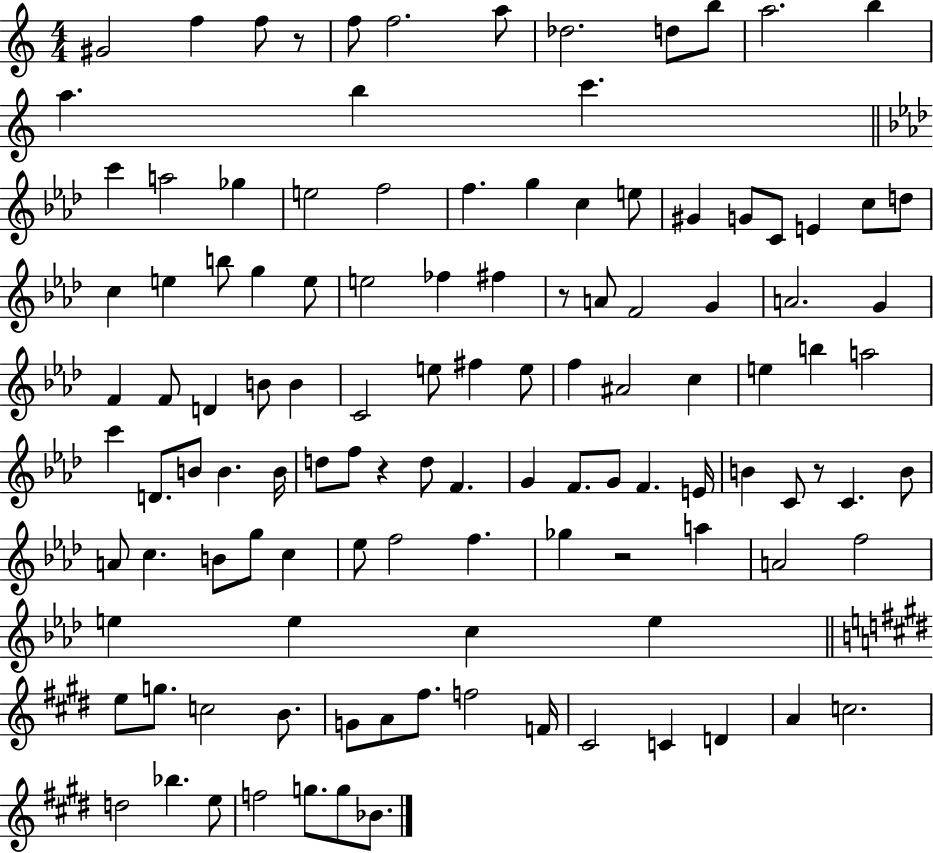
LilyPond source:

{
  \clef treble
  \numericTimeSignature
  \time 4/4
  \key c \major
  gis'2 f''4 f''8 r8 | f''8 f''2. a''8 | des''2. d''8 b''8 | a''2. b''4 | \break a''4. b''4 c'''4. | \bar "||" \break \key f \minor c'''4 a''2 ges''4 | e''2 f''2 | f''4. g''4 c''4 e''8 | gis'4 g'8 c'8 e'4 c''8 d''8 | \break c''4 e''4 b''8 g''4 e''8 | e''2 fes''4 fis''4 | r8 a'8 f'2 g'4 | a'2. g'4 | \break f'4 f'8 d'4 b'8 b'4 | c'2 e''8 fis''4 e''8 | f''4 ais'2 c''4 | e''4 b''4 a''2 | \break c'''4 d'8. b'8 b'4. b'16 | d''8 f''8 r4 d''8 f'4. | g'4 f'8. g'8 f'4. e'16 | b'4 c'8 r8 c'4. b'8 | \break a'8 c''4. b'8 g''8 c''4 | ees''8 f''2 f''4. | ges''4 r2 a''4 | a'2 f''2 | \break e''4 e''4 c''4 e''4 | \bar "||" \break \key e \major e''8 g''8. c''2 b'8. | g'8 a'8 fis''8. f''2 f'16 | cis'2 c'4 d'4 | a'4 c''2. | \break d''2 bes''4. e''8 | f''2 g''8. g''8 bes'8. | \bar "|."
}